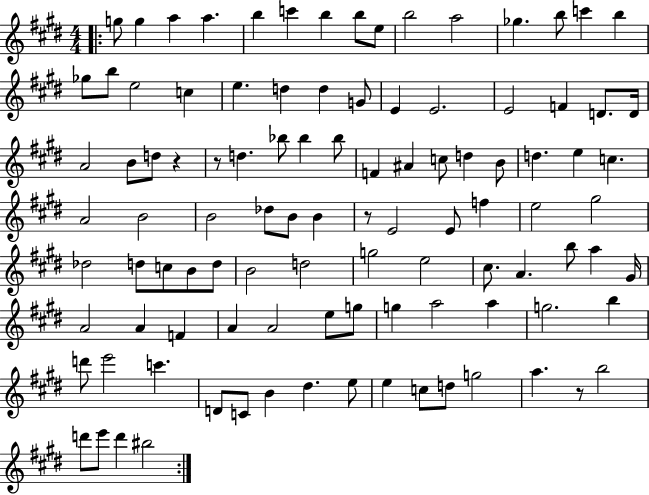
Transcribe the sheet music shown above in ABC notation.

X:1
T:
M:4/4
L:1/8
K:E
|: =g =g2 a2 a3 | b2 =c'2 b2 b e | b4 a4 | _g3 b =c'2 b2 |
_g b e4 =c2 | e3 =d2 =d2 =G | E2 E6 | E4 =F2 =D3/2 =D/2 |
A4 B =d z2 | z =d3 _b _b2 _b | =F2 ^A2 =c =d2 B | =d3 e2 =c3 |
A4 B4 | B4 _d B B2 | z E4 E =f2 | e4 g4 |
_d4 =d =c B =d | B4 =d4 | =g4 e4 | c3/2 A3 b a2 G/2 |
A4 A2 =F2 | A2 A4 e =g | =g2 a4 a2 | =g6 b2 |
=d' e'4 =c'3 | =D =C B2 ^d3 e | e2 =c =d =g4 | a3 z b4 |
=d' e' =d'2 ^b4 :|